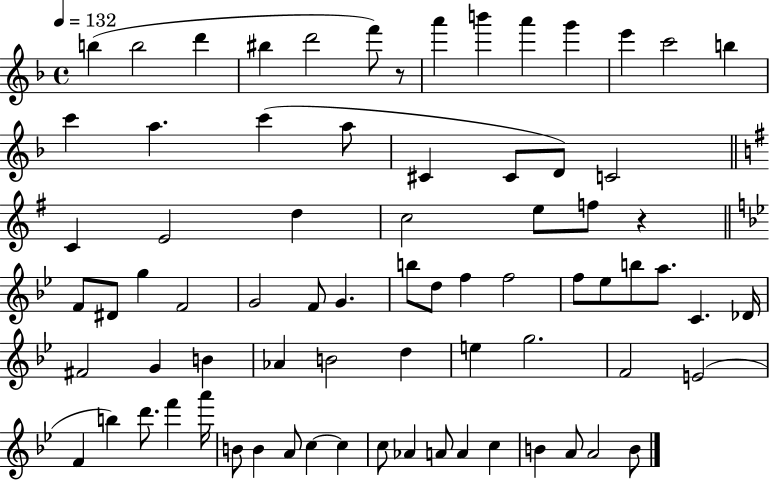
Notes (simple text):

B5/q B5/h D6/q B#5/q D6/h F6/e R/e A6/q B6/q A6/q G6/q E6/q C6/h B5/q C6/q A5/q. C6/q A5/e C#4/q C#4/e D4/e C4/h C4/q E4/h D5/q C5/h E5/e F5/e R/q F4/e D#4/e G5/q F4/h G4/h F4/e G4/q. B5/e D5/e F5/q F5/h F5/e Eb5/e B5/e A5/e. C4/q. Db4/s F#4/h G4/q B4/q Ab4/q B4/h D5/q E5/q G5/h. F4/h E4/h F4/q B5/q D6/e. F6/q A6/s B4/e B4/q A4/e C5/q C5/q C5/e Ab4/q A4/e A4/q C5/q B4/q A4/e A4/h B4/e